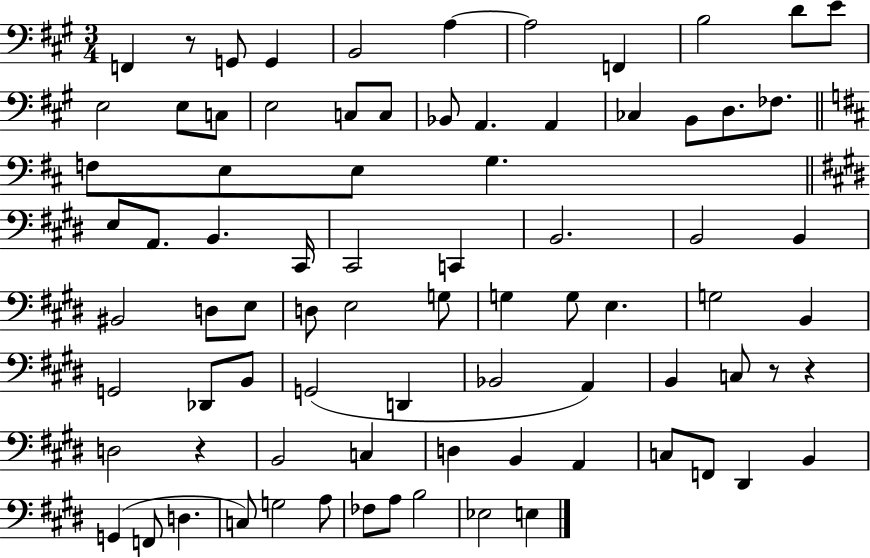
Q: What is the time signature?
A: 3/4